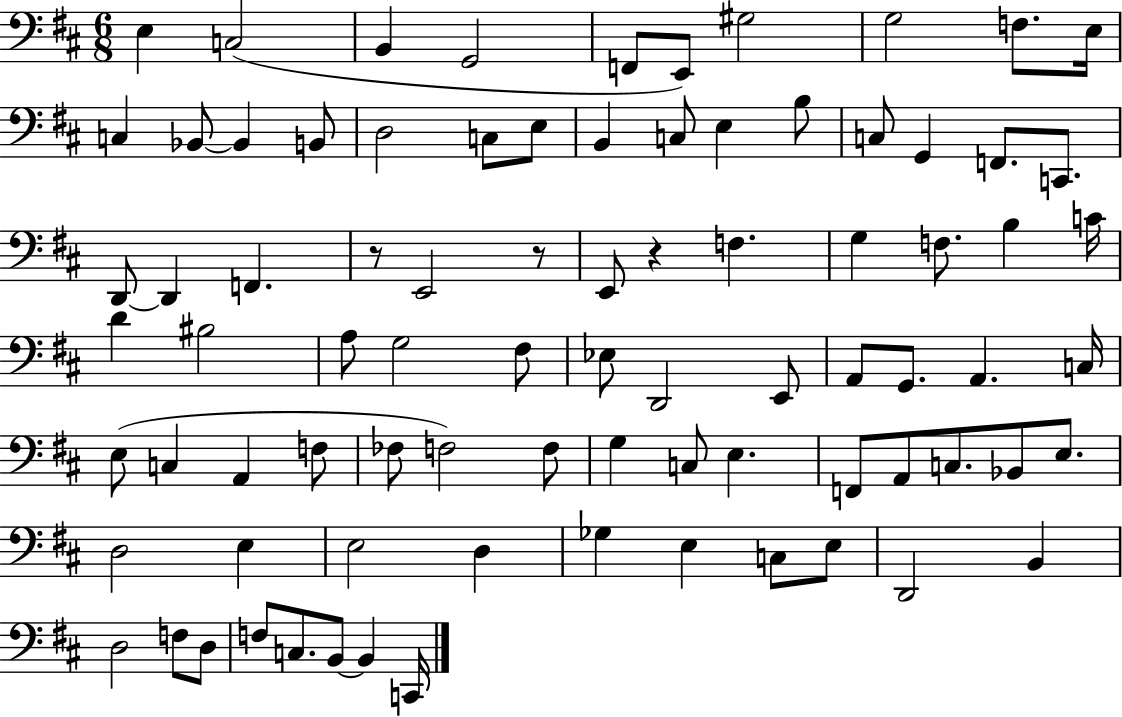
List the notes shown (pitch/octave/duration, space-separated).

E3/q C3/h B2/q G2/h F2/e E2/e G#3/h G3/h F3/e. E3/s C3/q Bb2/e Bb2/q B2/e D3/h C3/e E3/e B2/q C3/e E3/q B3/e C3/e G2/q F2/e. C2/e. D2/e D2/q F2/q. R/e E2/h R/e E2/e R/q F3/q. G3/q F3/e. B3/q C4/s D4/q B#3/h A3/e G3/h F#3/e Eb3/e D2/h E2/e A2/e G2/e. A2/q. C3/s E3/e C3/q A2/q F3/e Fb3/e F3/h F3/e G3/q C3/e E3/q. F2/e A2/e C3/e. Bb2/e E3/e. D3/h E3/q E3/h D3/q Gb3/q E3/q C3/e E3/e D2/h B2/q D3/h F3/e D3/e F3/e C3/e. B2/e B2/q C2/s